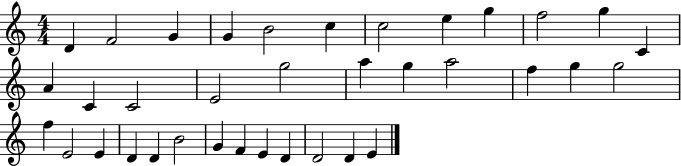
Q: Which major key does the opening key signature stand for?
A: C major